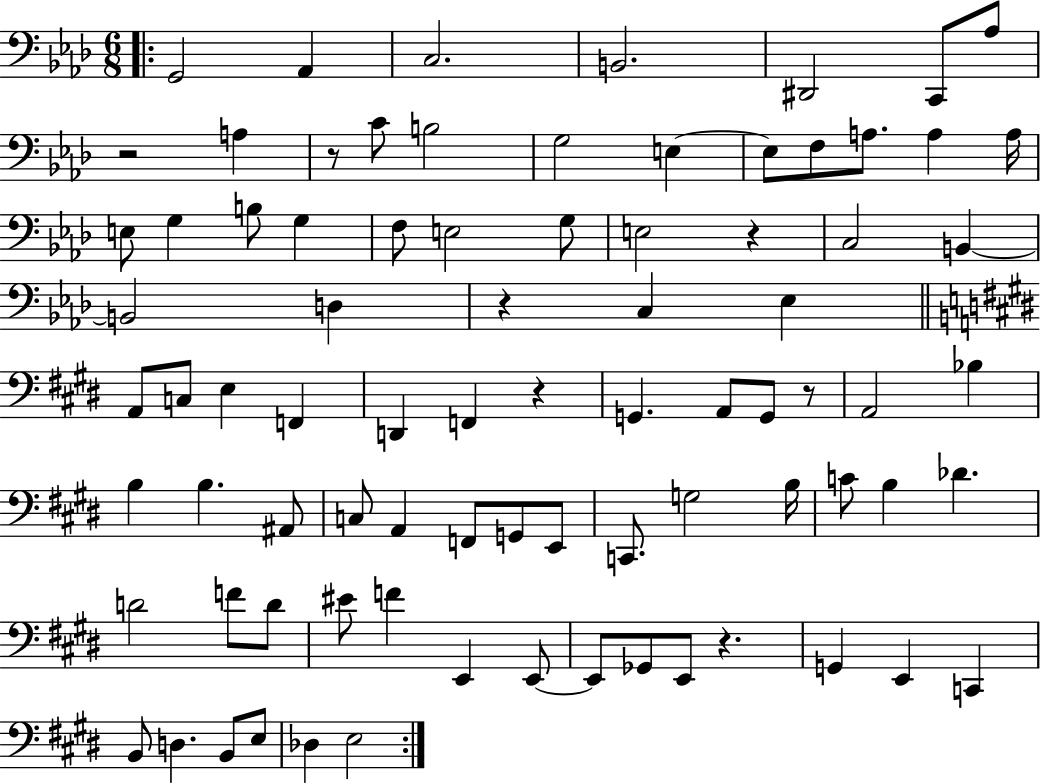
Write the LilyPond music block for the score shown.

{
  \clef bass
  \numericTimeSignature
  \time 6/8
  \key aes \major
  \repeat volta 2 { \bar ".|:" g,2 aes,4 | c2. | b,2. | dis,2 c,8 aes8 | \break r2 a4 | r8 c'8 b2 | g2 e4~ | e8 f8 a8. a4 a16 | \break e8 g4 b8 g4 | f8 e2 g8 | e2 r4 | c2 b,4~ | \break b,2 d4 | r4 c4 ees4 | \bar "||" \break \key e \major a,8 c8 e4 f,4 | d,4 f,4 r4 | g,4. a,8 g,8 r8 | a,2 bes4 | \break b4 b4. ais,8 | c8 a,4 f,8 g,8 e,8 | c,8. g2 b16 | c'8 b4 des'4. | \break d'2 f'8 d'8 | eis'8 f'4 e,4 e,8~ | e,8 ges,8 e,8 r4. | g,4 e,4 c,4 | \break b,8 d4. b,8 e8 | des4 e2 | }
}